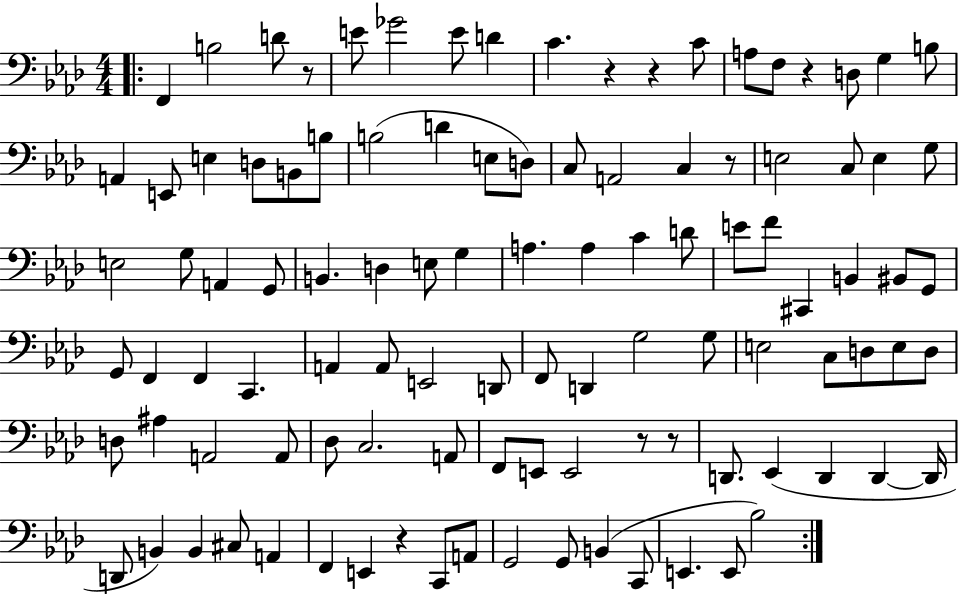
F2/q B3/h D4/e R/e E4/e Gb4/h E4/e D4/q C4/q. R/q R/q C4/e A3/e F3/e R/q D3/e G3/q B3/e A2/q E2/e E3/q D3/e B2/e B3/e B3/h D4/q E3/e D3/e C3/e A2/h C3/q R/e E3/h C3/e E3/q G3/e E3/h G3/e A2/q G2/e B2/q. D3/q E3/e G3/q A3/q. A3/q C4/q D4/e E4/e F4/e C#2/q B2/q B#2/e G2/e G2/e F2/q F2/q C2/q. A2/q A2/e E2/h D2/e F2/e D2/q G3/h G3/e E3/h C3/e D3/e E3/e D3/e D3/e A#3/q A2/h A2/e Db3/e C3/h. A2/e F2/e E2/e E2/h R/e R/e D2/e. Eb2/q D2/q D2/q D2/s D2/e B2/q B2/q C#3/e A2/q F2/q E2/q R/q C2/e A2/e G2/h G2/e B2/q C2/e E2/q. E2/e Bb3/h